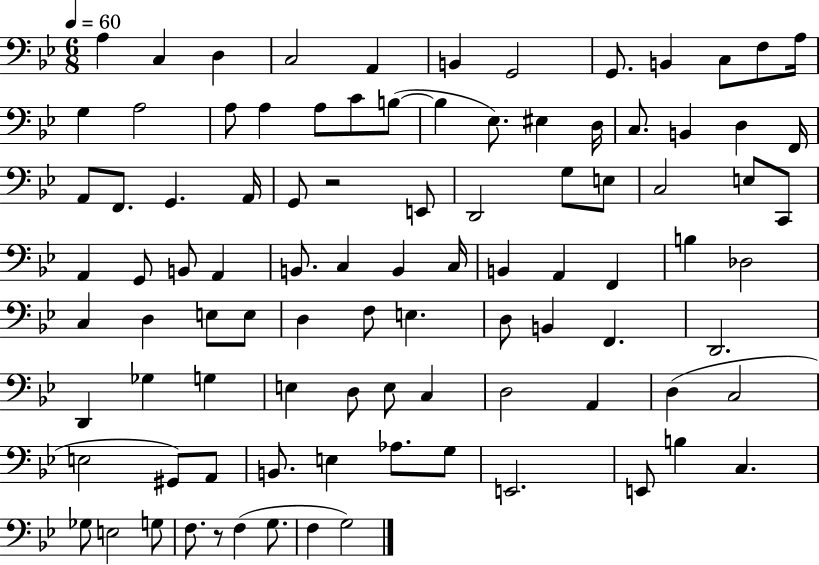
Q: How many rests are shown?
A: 2